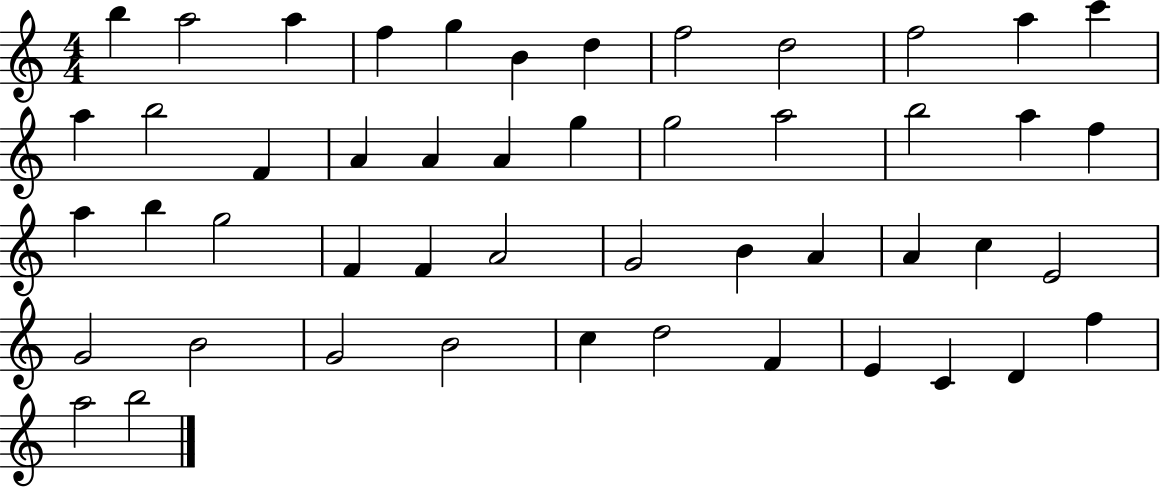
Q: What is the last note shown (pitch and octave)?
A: B5